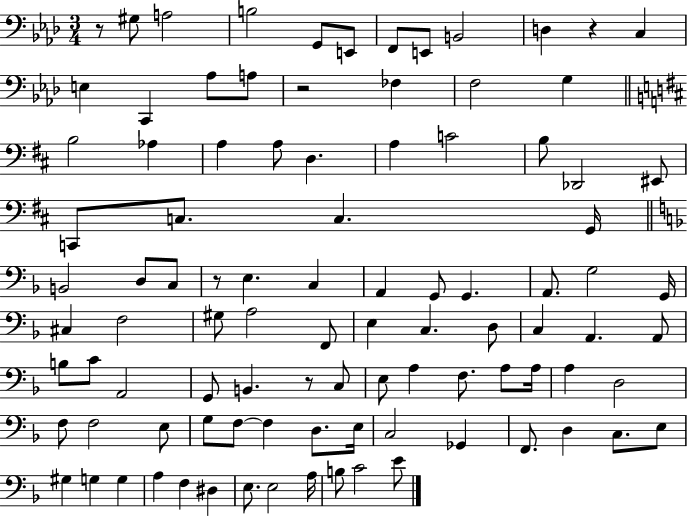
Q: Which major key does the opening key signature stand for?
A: Ab major